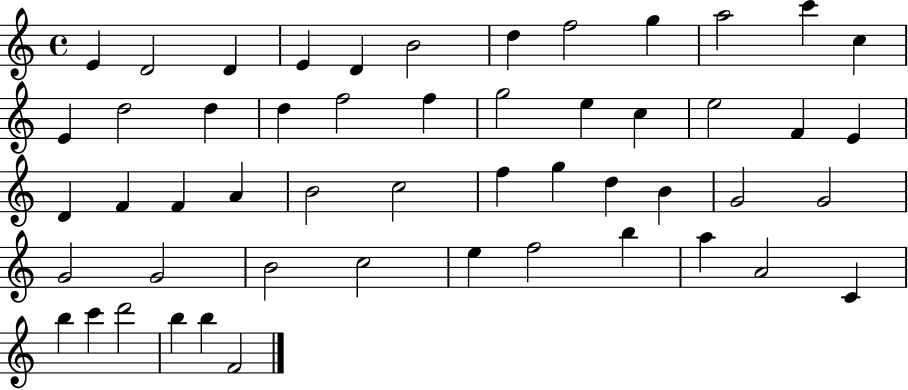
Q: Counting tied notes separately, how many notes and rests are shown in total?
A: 52